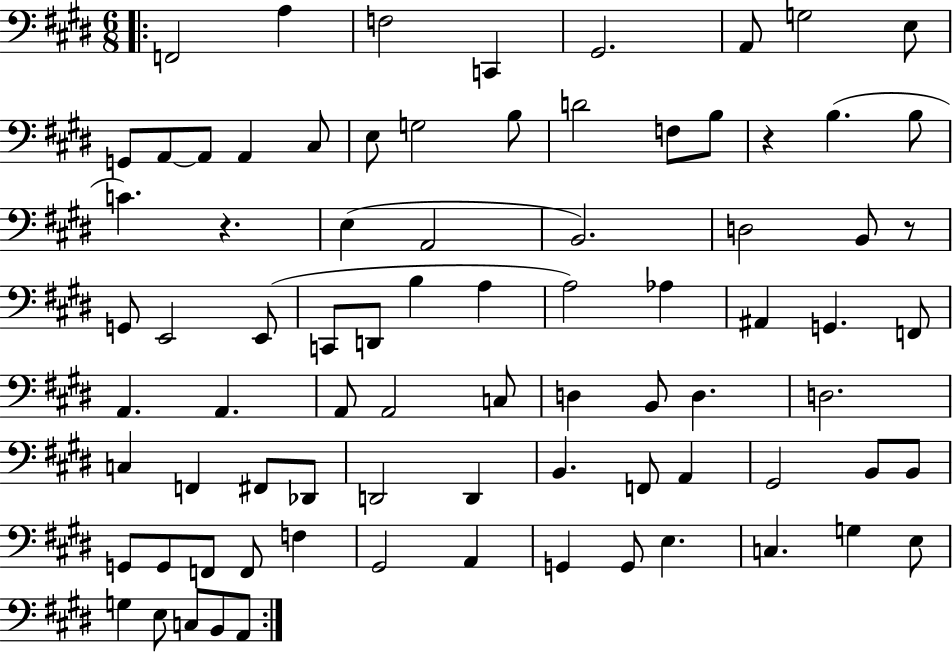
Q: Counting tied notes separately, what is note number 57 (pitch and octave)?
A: A2